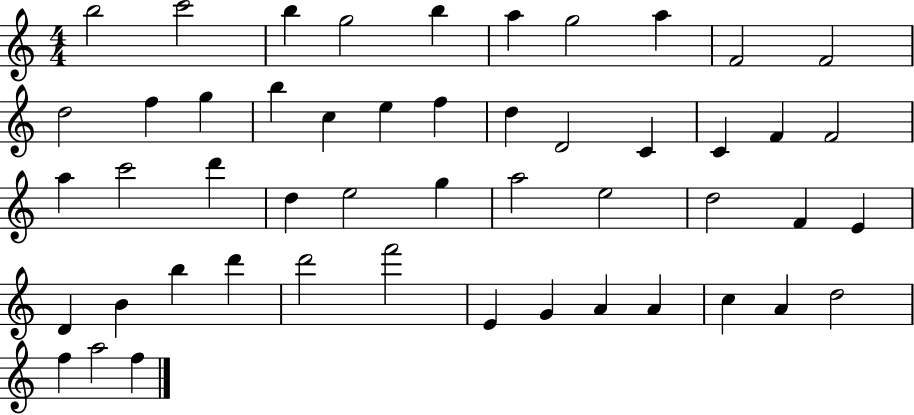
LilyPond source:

{
  \clef treble
  \numericTimeSignature
  \time 4/4
  \key c \major
  b''2 c'''2 | b''4 g''2 b''4 | a''4 g''2 a''4 | f'2 f'2 | \break d''2 f''4 g''4 | b''4 c''4 e''4 f''4 | d''4 d'2 c'4 | c'4 f'4 f'2 | \break a''4 c'''2 d'''4 | d''4 e''2 g''4 | a''2 e''2 | d''2 f'4 e'4 | \break d'4 b'4 b''4 d'''4 | d'''2 f'''2 | e'4 g'4 a'4 a'4 | c''4 a'4 d''2 | \break f''4 a''2 f''4 | \bar "|."
}